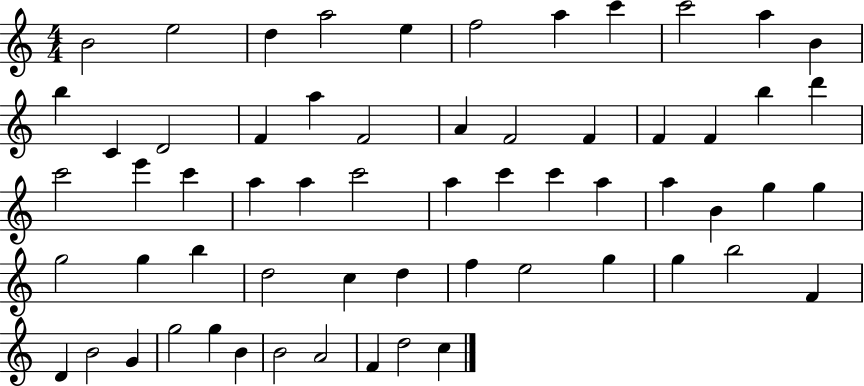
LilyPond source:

{
  \clef treble
  \numericTimeSignature
  \time 4/4
  \key c \major
  b'2 e''2 | d''4 a''2 e''4 | f''2 a''4 c'''4 | c'''2 a''4 b'4 | \break b''4 c'4 d'2 | f'4 a''4 f'2 | a'4 f'2 f'4 | f'4 f'4 b''4 d'''4 | \break c'''2 e'''4 c'''4 | a''4 a''4 c'''2 | a''4 c'''4 c'''4 a''4 | a''4 b'4 g''4 g''4 | \break g''2 g''4 b''4 | d''2 c''4 d''4 | f''4 e''2 g''4 | g''4 b''2 f'4 | \break d'4 b'2 g'4 | g''2 g''4 b'4 | b'2 a'2 | f'4 d''2 c''4 | \break \bar "|."
}